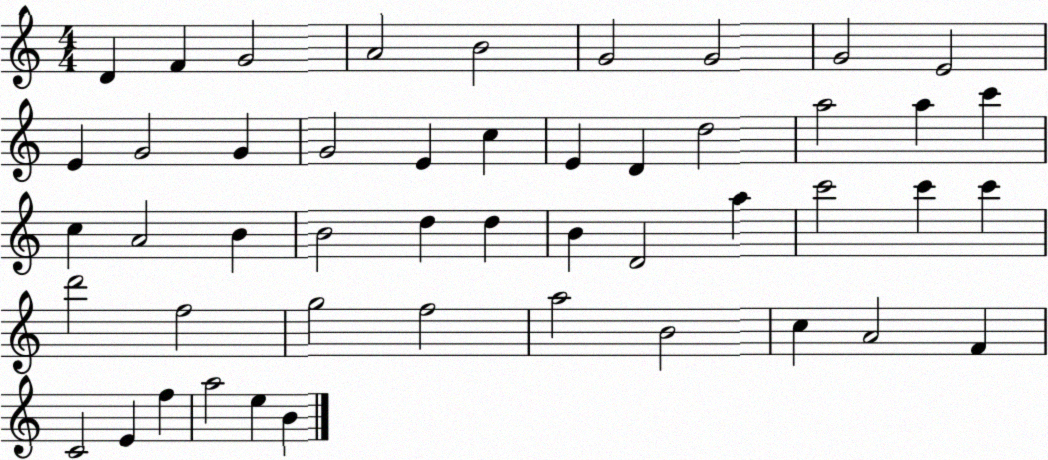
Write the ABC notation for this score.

X:1
T:
M:4/4
L:1/8
K:C
D2 F2 G4 | A4 B4 | G4 G4 | G4 E4 |
E2 G4 G2 | G4 E2 c2 | E2 D2 d4 | a4 a2 c'2 |
c2 A4 B2 | B4 d2 d2 | B2 D4 a2 | c'4 c'2 c'2 |
d'4 f4 | g4 f4 | a4 B4 | c2 A4 F2 |
C4 E2 f2 | a4 e2 B2 |]